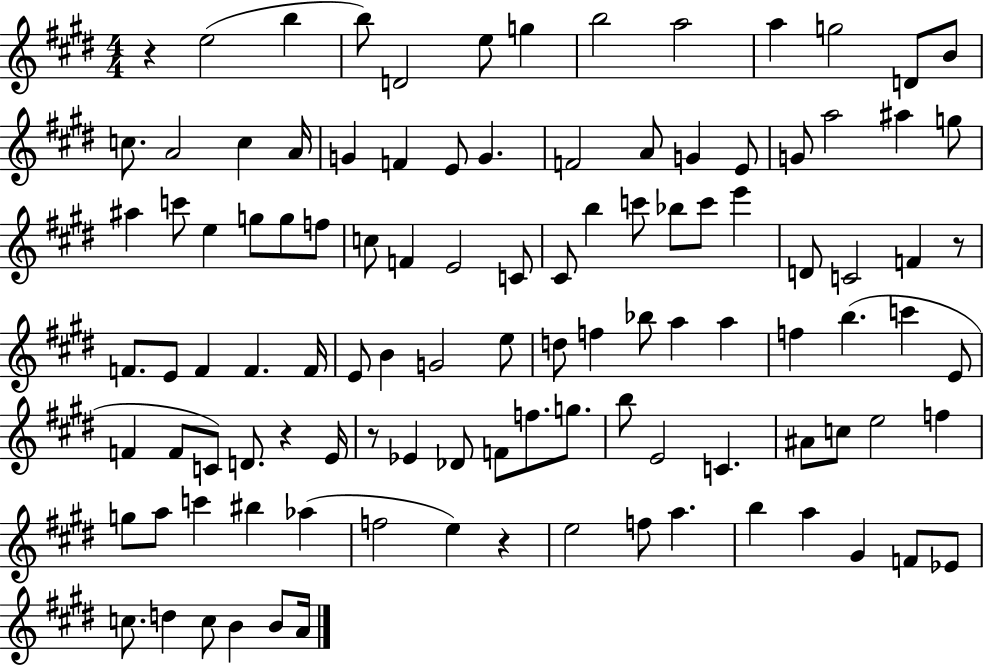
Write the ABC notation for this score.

X:1
T:
M:4/4
L:1/8
K:E
z2 (e4 b2 | b) =D4 e =g2 | b4 a4 | a2 =g4 =D B |
=c3/2 A4 =c2 A/2 | =G2 =F2 E =G3 | =F4 A =G2 E | =G a4 ^a2 =g |
^a2 =c' e2 =g =g =f | =c =F2 E4 =C | C b2 =c' _b =c' e'2 | =D =C4 =F2 z |
=F3/2 E =F2 =F3 =F/2 | E B2 =G4 e | =d =f2 _b a2 a2 | =f2 (b3 =c'2 E |
=F2 =F =C) =D3/2 z2 E/2 | z _E2 _D =F =f3/2 =g3/2 | b E4 =C3 | ^A =c e4 =f2 |
=g a =c'2 ^b2 (_a2 | =f4 e2) z2 | e4 =f a3 | b2 a2 G2 =F _E |
=c3/2 =d2 =c B2 B A/2 |]